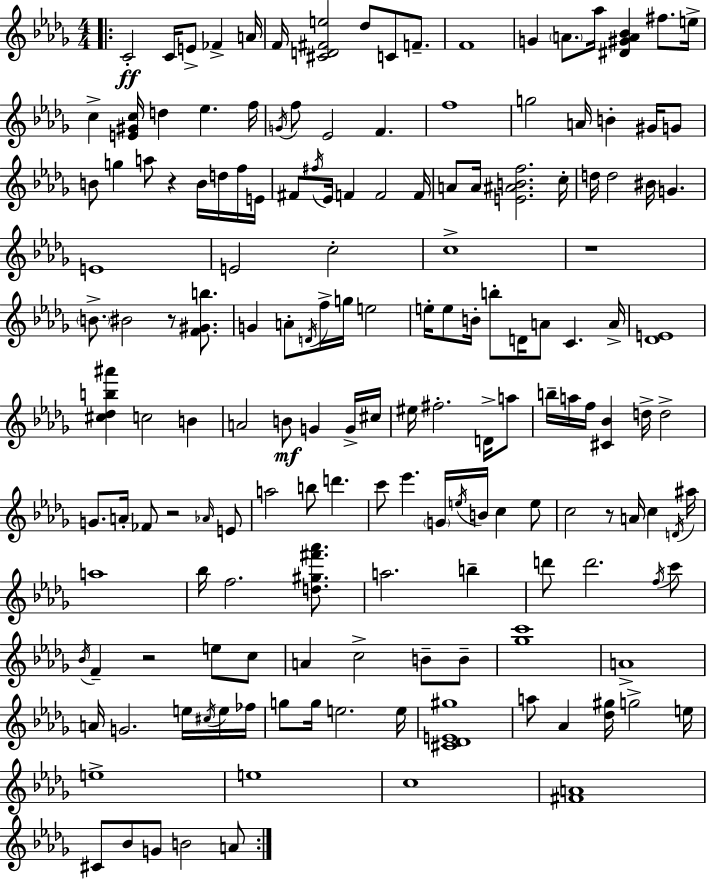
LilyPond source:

{
  \clef treble
  \numericTimeSignature
  \time 4/4
  \key bes \minor
  \repeat volta 2 { \bar ".|:" c'2-.\ff c'16 e'8-> fes'4-> a'16 | f'16 <cis' d' fis' e''>2 des''8 c'8 f'8.-- | f'1 | g'4 \parenthesize a'8. aes''16 <dis' gis' a' bes'>4 fis''8. e''16-> | \break c''4-> <e' gis' c''>16 d''4 ees''4. f''16 | \acciaccatura { g'16 } f''8 ees'2 f'4. | f''1 | g''2 a'16 b'4-. gis'16 g'8 | \break b'8 g''4 a''8 r4 b'16 d''16 f''16 e'16 | fis'8 \acciaccatura { fis''16 } ees'16 f'4 f'2 f'16 | a'8 a'16 <e' ais' b' f''>2. c''16-. | d''16 d''2 bis'16 g'4. | \break e'1 | e'2 c''2-. | c''1-> | r1 | \break \parenthesize b'8.-> bis'2 r8 <f' gis' b''>8. | g'4 a'8-. \acciaccatura { d'16 } f''16-> g''16 e''2 | e''16-. e''8 b'16-. b''8-. d'16 a'8 c'4. a'16-> | <des' e'>1 | \break <cis'' des'' b'' ais'''>4 c''2 b'4 | a'2 b'8\mf g'4 g'16-> cis''16 | eis''16 fis''2.-. d'16-> a''8 | b''16-- a''16 f''16 <cis' bes'>4 d''16-> d''2-> | \break g'8. a'16-. fes'8 r2 \grace { aes'16 } e'8 | a''2 b''8 d'''4. | c'''8 ees'''4. \parenthesize g'16 \acciaccatura { e''16 } b'16 c''4 e''8 | c''2 r8 a'16 c''4 \acciaccatura { d'16 } ais''16 | \break a''1 | bes''16 f''2. <d'' gis'' fis''' aes'''>8. | a''2. b''4-- | d'''8 d'''2. \acciaccatura { f''16 } c'''8 | \break \acciaccatura { bes'16 } f'4-- r2 e''8 c''8 | a'4 c''2-> b'8-- b'8-- | <ges'' c'''>1 | a'1-> | \break a'16 g'2. e''16 \acciaccatura { cis''16 } e''16 fes''16 | g''8 g''16 e''2. e''16 | <cis' des' e' gis''>1 | a''8 aes'4 <des'' gis''>16 g''2-> e''16 | \break e''1-> | e''1 | c''1 | <fis' a'>1 | \break cis'8 bes'8 g'8 b'2 a'8 | }
}